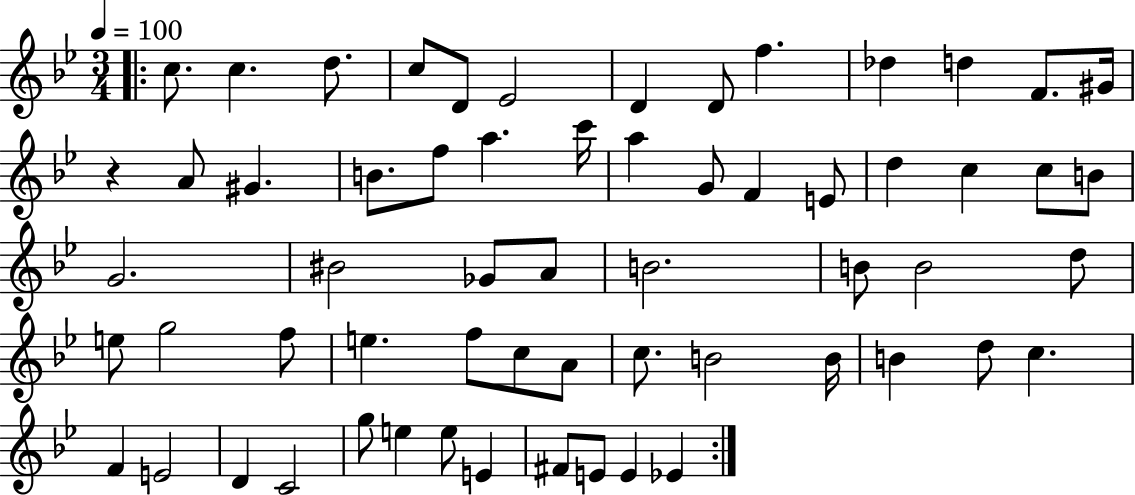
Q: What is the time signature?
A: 3/4